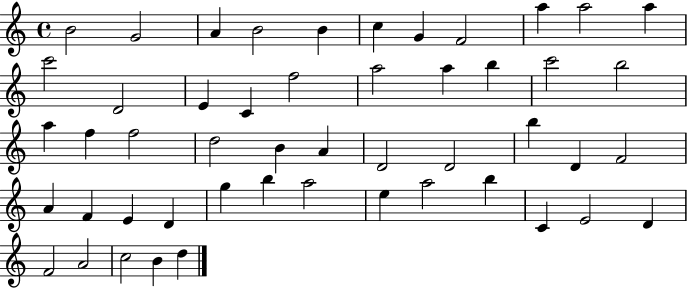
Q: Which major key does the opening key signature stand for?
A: C major